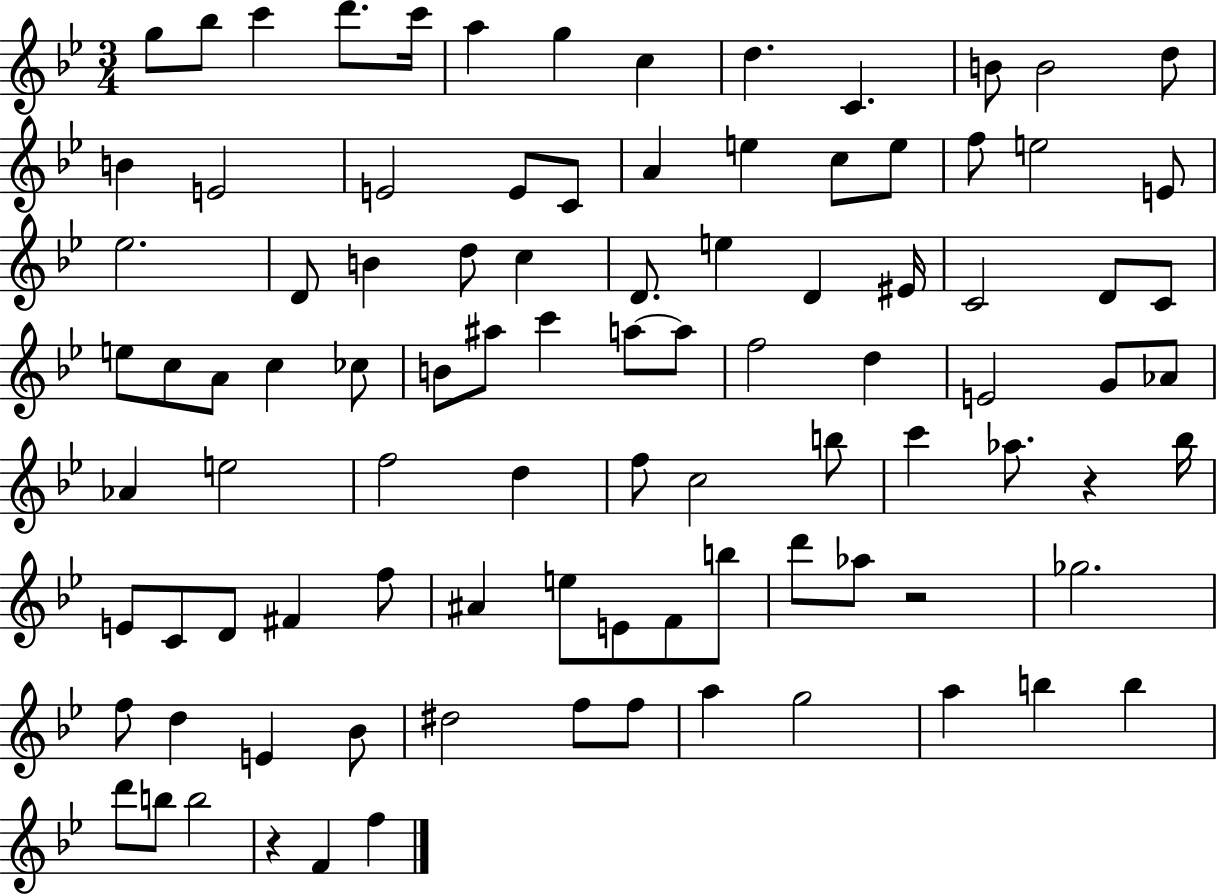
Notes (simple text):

G5/e Bb5/e C6/q D6/e. C6/s A5/q G5/q C5/q D5/q. C4/q. B4/e B4/h D5/e B4/q E4/h E4/h E4/e C4/e A4/q E5/q C5/e E5/e F5/e E5/h E4/e Eb5/h. D4/e B4/q D5/e C5/q D4/e. E5/q D4/q E#4/s C4/h D4/e C4/e E5/e C5/e A4/e C5/q Cb5/e B4/e A#5/e C6/q A5/e A5/e F5/h D5/q E4/h G4/e Ab4/e Ab4/q E5/h F5/h D5/q F5/e C5/h B5/e C6/q Ab5/e. R/q Bb5/s E4/e C4/e D4/e F#4/q F5/e A#4/q E5/e E4/e F4/e B5/e D6/e Ab5/e R/h Gb5/h. F5/e D5/q E4/q Bb4/e D#5/h F5/e F5/e A5/q G5/h A5/q B5/q B5/q D6/e B5/e B5/h R/q F4/q F5/q